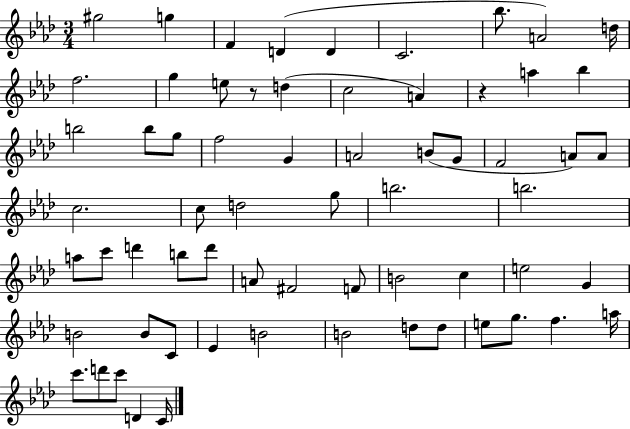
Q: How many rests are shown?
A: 2